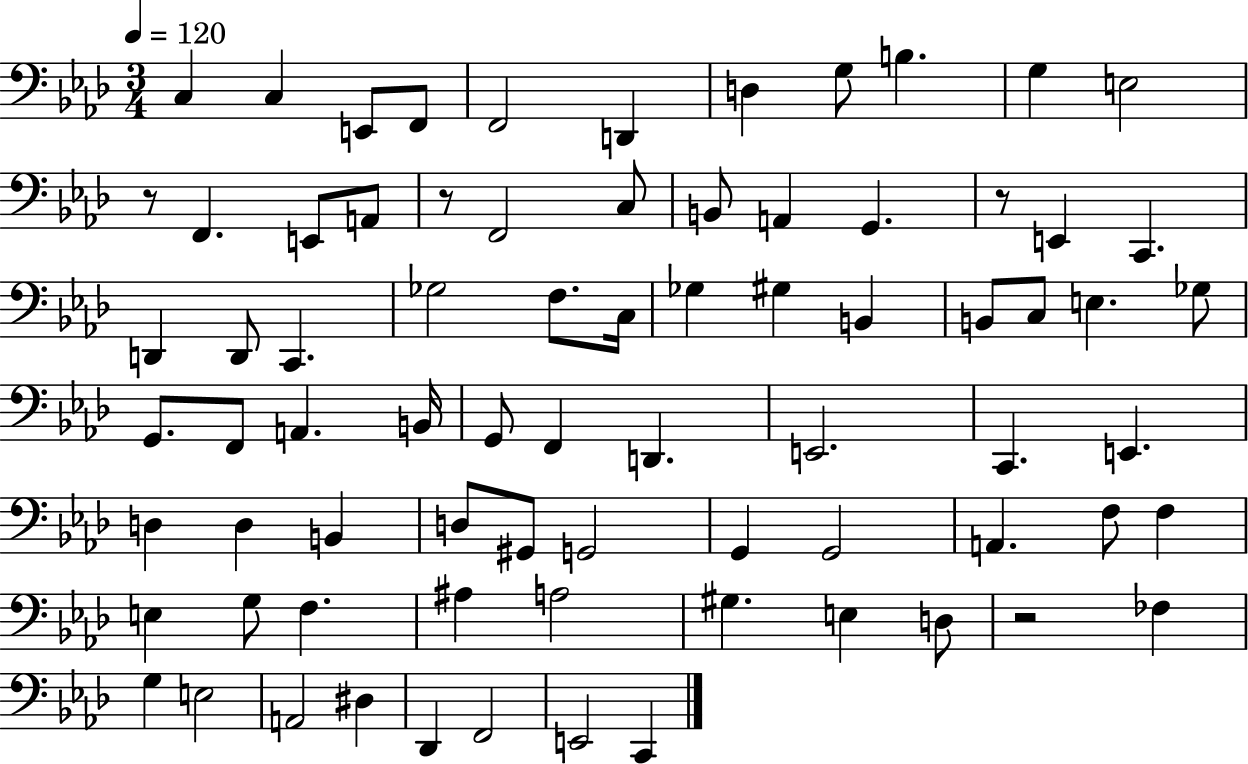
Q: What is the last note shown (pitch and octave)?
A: C2